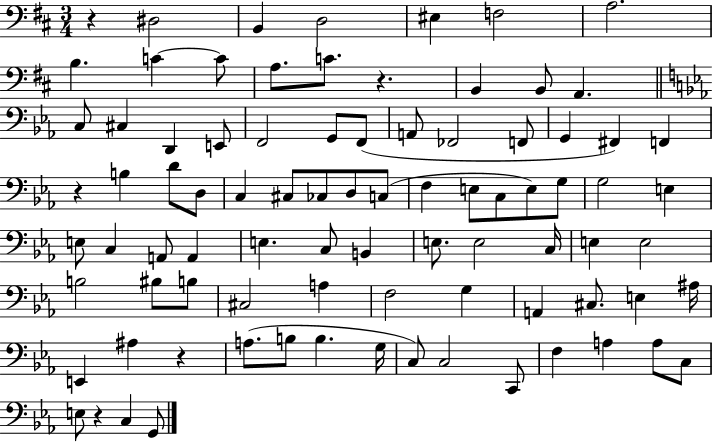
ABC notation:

X:1
T:
M:3/4
L:1/8
K:D clef=bass
z2 ^D,4 | B,,2 D,4 | ^E,2 =F,4 | A,6 |
B,3 =C2- =C | A,3/2 =C3/2 z3 | B,,2 B,, A,,3 ||
K:Eb clef=bass
C, ^C,2 D,,2 =E,, | F,,4 G,, (F,, | =A,, _F,,4 =F,, | G,,2 ^F,,2) =F,,2 |
z2 =B,2 D D, | C,2 ^C, _C, D, (=C, | F,2 =E, C, =E,) G, | G,4 =E,2 |
=E, C,2 =A,, =A,,2 | =E,3 C, =B,,2 | =E,3/2 =E,4 C,/2 | =E,2 =E,4 |
=B,4 ^B, =B, | ^C,4 =A,2 | F,4 G,2 | =A,,2 ^C,3/2 =E,2 ^A,/2 |
=E,,2 ^A,2 z2 | (=A,3/2 =B, =B,3 G,/2 | C,) C,4 C,, | F,2 =A,2 =A, C, |
=E, z2 C,2 G,, |]